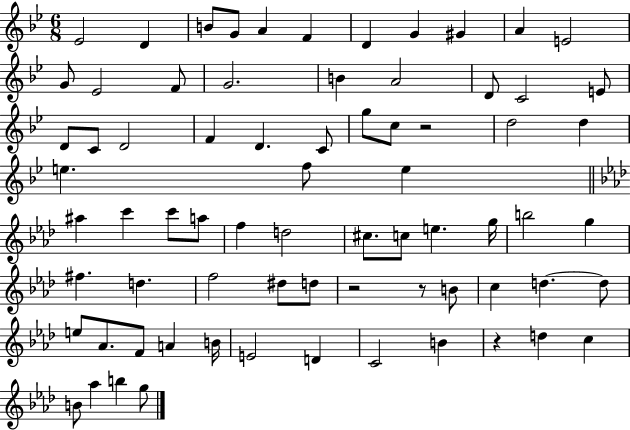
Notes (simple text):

Eb4/h D4/q B4/e G4/e A4/q F4/q D4/q G4/q G#4/q A4/q E4/h G4/e Eb4/h F4/e G4/h. B4/q A4/h D4/e C4/h E4/e D4/e C4/e D4/h F4/q D4/q. C4/e G5/e C5/e R/h D5/h D5/q E5/q. F5/e E5/q A#5/q C6/q C6/e A5/e F5/q D5/h C#5/e. C5/e E5/q. G5/s B5/h G5/q F#5/q. D5/q. F5/h D#5/e D5/e R/h R/e B4/e C5/q D5/q. D5/e E5/e Ab4/e. F4/e A4/q B4/s E4/h D4/q C4/h B4/q R/q D5/q C5/q B4/e Ab5/q B5/q G5/e